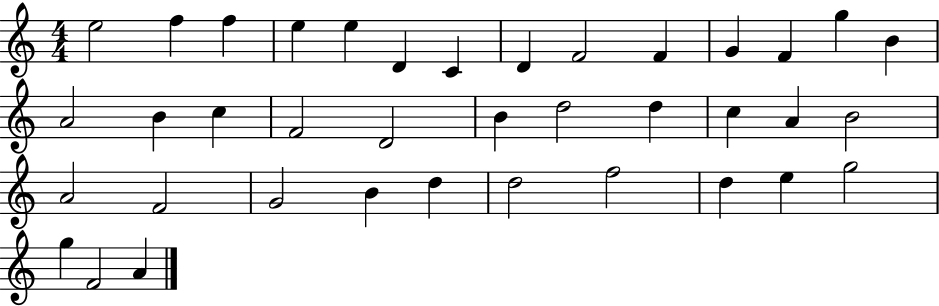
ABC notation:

X:1
T:
M:4/4
L:1/8
K:C
e4 f2 f2 | e2 e2 D2 C2 | D2 F4 F2 | G2 F2 g2 B2 |
A4 B2 c2 | F4 D4 | B2 d4 d2 | c2 A2 B4 |
A4 F4 | G4 B2 d2 | d4 f4 | d2 e2 g4 |
g2 F4 A2 |]